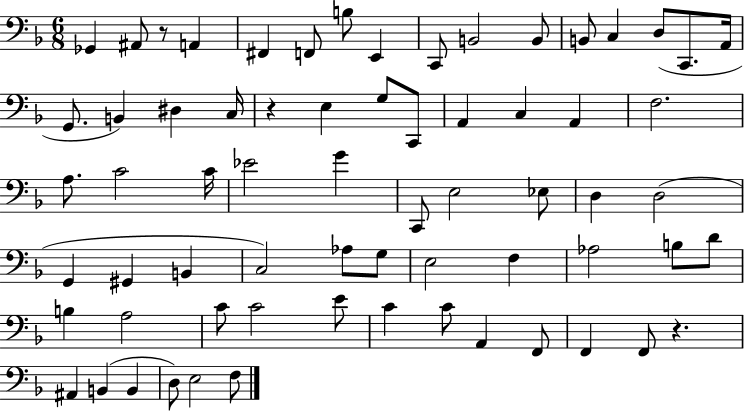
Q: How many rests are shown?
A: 3